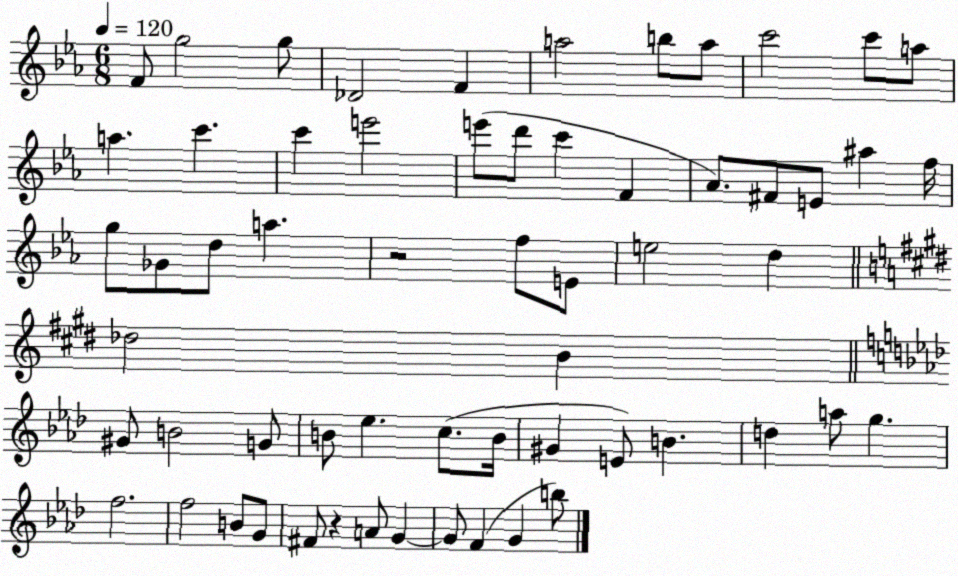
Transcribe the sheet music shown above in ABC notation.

X:1
T:
M:6/8
L:1/8
Q:1/4=120
K:Eb
F g4 g | _D4 F2 | =a4 =b =a | c'4 c' =a |
=a3 c'3 | c'2 =e'4 | (=e' d' c'2 F2 | A3/2) ^F =E ^a2 =f/2 |
g _G d =a3 | z4 f =E | =e4 d2 ||
K:E
_d4 B2 ||
K:Ab
^G =B4 =G | =B e3 (c3/2 =B/2 | ^G2 =E) =B3 | =d2 =a g3 |
f6 | f4 =B G | ^F z2 =A G2- | G (F2 G2 =b) |]